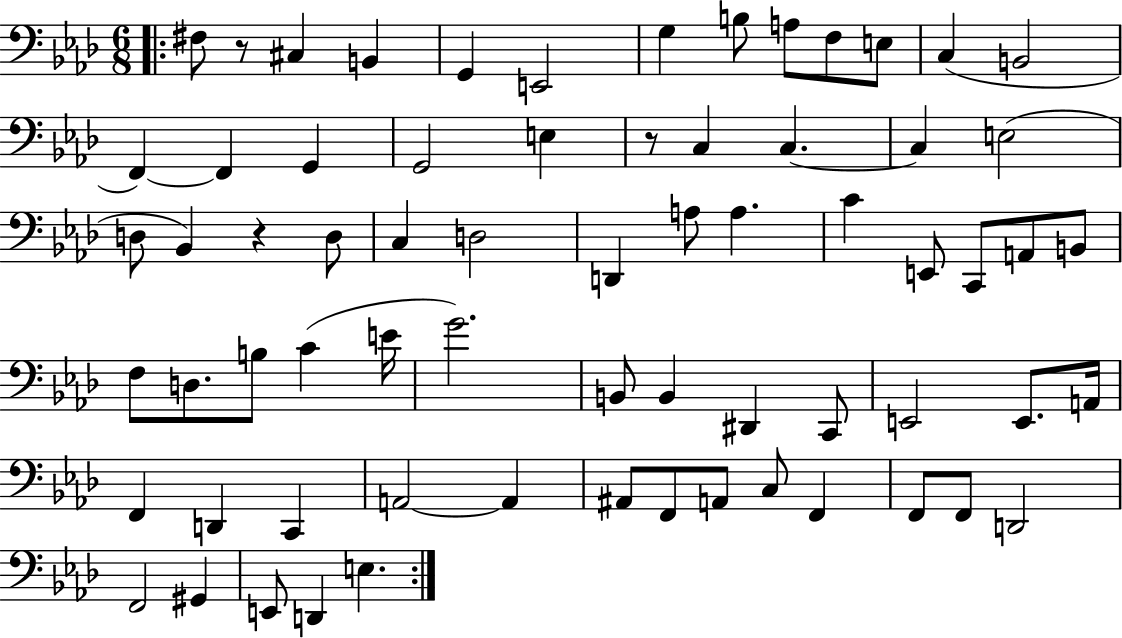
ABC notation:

X:1
T:
M:6/8
L:1/8
K:Ab clef=bass
|: ^F, z ^C,2 =B,,2 | G,,2 =E,,4 | G,2 =B, =A, F, =E, | (C,2 =B,,4 |
F,,2-) F,,2 G,,2 | G,,4 =E,2 | z C,2 C,3- | C,2 (=E,4 |
=D, B,,2) z2 =D, | C,2 =D,4 | =D,,2 =A, =A,3 | C2 =E,, C,, =A,, =B,, |
F, =D,3/2 =B, (C2 =E/2 | G6) | =B,, =B,,2 ^D,,2 C,, | =E,,4 =E,,3/2 =A,,/2 |
F,,2 =D,,2 C,,2 | =A,,4- =A,,2 | ^A,, F,, =A,, C, F,,2 | F,, F,, =D,,4 |
F,,4 ^G,,2 | =E,, =D,,2 =E,3 :|